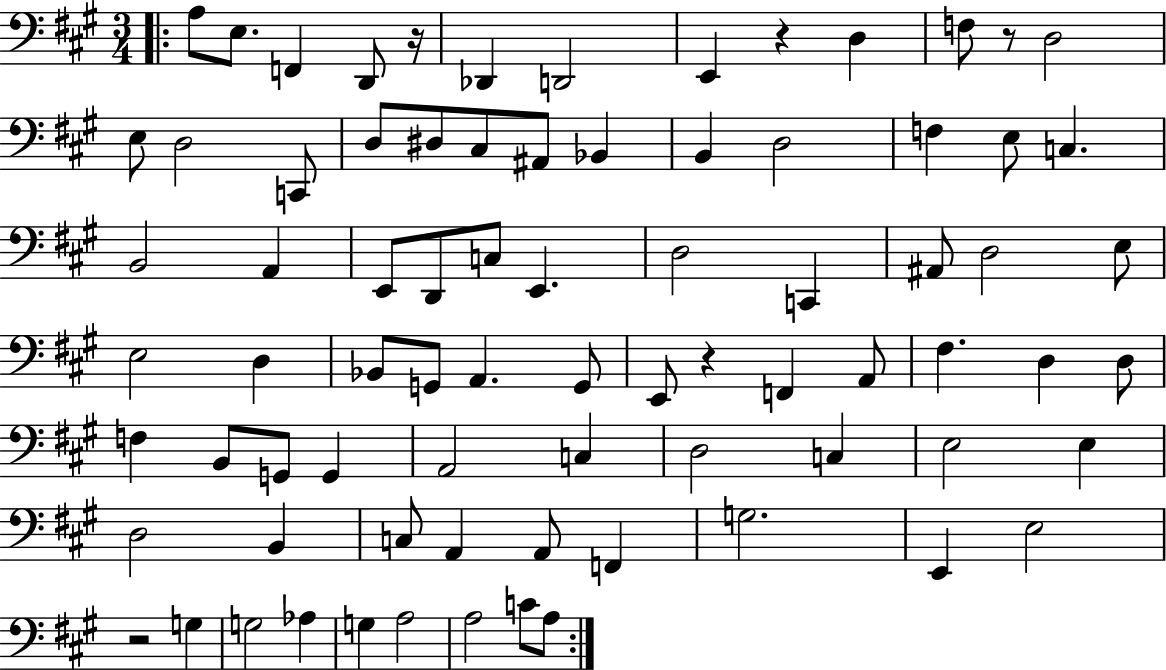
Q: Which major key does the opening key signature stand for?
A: A major